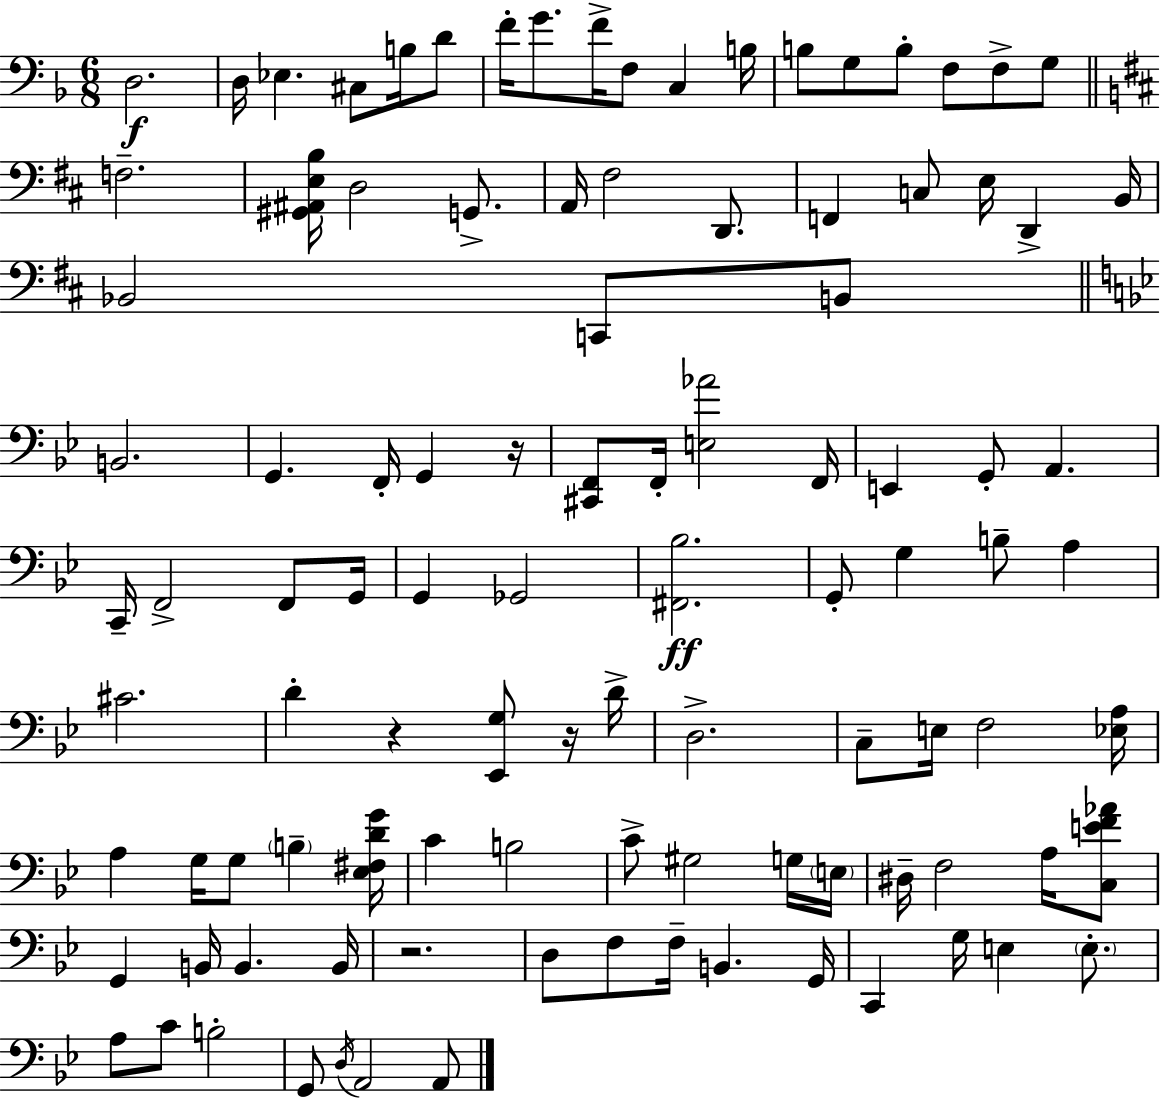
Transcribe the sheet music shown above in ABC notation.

X:1
T:
M:6/8
L:1/8
K:Dm clef=bass
!f!D,6 | D,/2 _E,3 ^C, =B,/2 D | .F/2 G3/2 !accent!F/2 F, C,2 =B,/2 | =B, G, .=B, F, !accent!F, G, ||
K:D clef=bass
!tenuto!=F,6 | [^G,,^A,,E,B,]/2 D,4 !accent!=G,,3/2 | A,,/2 F,4 D,,3/2 | =F,,2 =C, E,/2 !accent!D,,2 B,,/2 |
_B,,4 =C,, =B,, ||
K:Bb clef=bass
=B,,6 | G,,3 .F,,/2 G,,2 z/2 | [^C,,F,,] .F,,/2 [=E,_A]4 F,,/2 | =E,,2 .G,, A,,3 |
!tenuto!C,,/2 !accent!F,,4 F,, G,,/2 | G,,2 _G,,4 | !ff![^F,,B,]6 | .G,, G,2 !tenuto!=B, A,2 |
^C6 | .D2 z2 [E,,G,] z/2 !accent!D/2 | !accent!D,6 | !tenuto!C, =E,/2 F,4 [_E,A,]/2 |
A,2 G,/2 G, !tenuto!=B,2 [E,^F,DG]/2 | C2 =B,4 | !accent!C ^G,4 =G,/2 =E,/2 | !tenuto!^D,/2 F,4 A,/2 [C,=EF_A] |
G,,2 =B,,/2 =B,,3 =B,,/2 | z6 | D, F, !tenuto!F,/2 =B,,3 G,,/2 | C,,2 G,/2 =E,2 .=E,3/2 |
A, C .=B,4 | G,, {/D,/2} A,,4 A,, |]